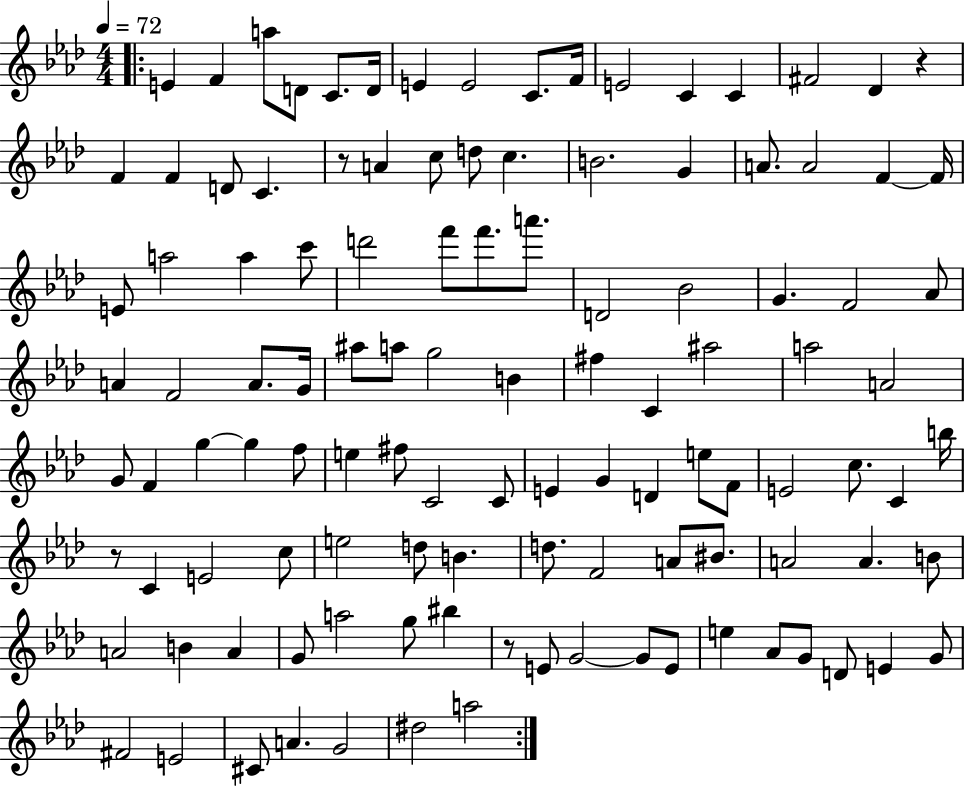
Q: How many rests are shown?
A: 4